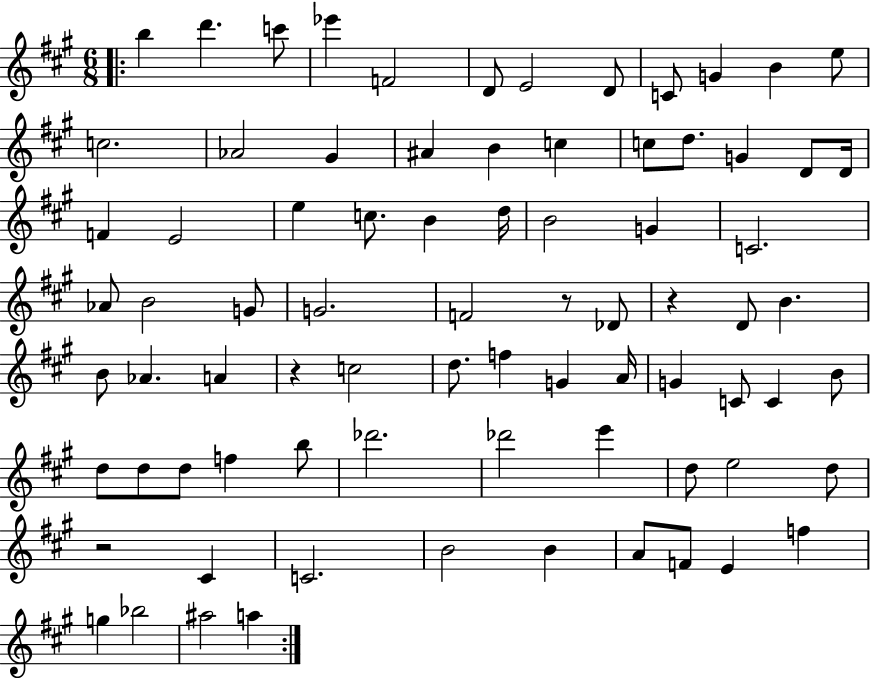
B5/q D6/q. C6/e Eb6/q F4/h D4/e E4/h D4/e C4/e G4/q B4/q E5/e C5/h. Ab4/h G#4/q A#4/q B4/q C5/q C5/e D5/e. G4/q D4/e D4/s F4/q E4/h E5/q C5/e. B4/q D5/s B4/h G4/q C4/h. Ab4/e B4/h G4/e G4/h. F4/h R/e Db4/e R/q D4/e B4/q. B4/e Ab4/q. A4/q R/q C5/h D5/e. F5/q G4/q A4/s G4/q C4/e C4/q B4/e D5/e D5/e D5/e F5/q B5/e Db6/h. Db6/h E6/q D5/e E5/h D5/e R/h C#4/q C4/h. B4/h B4/q A4/e F4/e E4/q F5/q G5/q Bb5/h A#5/h A5/q